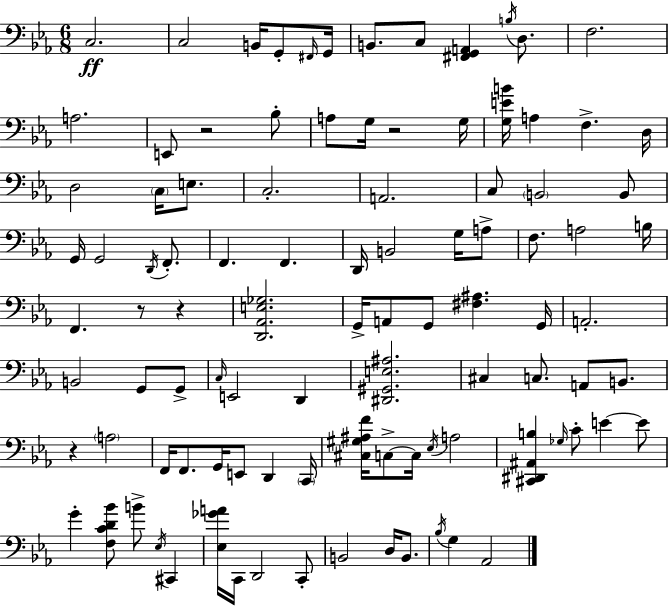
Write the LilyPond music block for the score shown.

{
  \clef bass
  \numericTimeSignature
  \time 6/8
  \key c \minor
  c2.\ff | c2 b,16 g,8-. \grace { fis,16 } g,16 | b,8. c8 <fis, g, a,>4 \acciaccatura { b16 } d8. | f2. | \break a2. | e,8 r2 bes8-. | a8 g16 r2 g16 | <g e' b'>16 a4 f4.-> d16 | \break d2 \parenthesize c16 e8. | c2.-. | a,2. | c8 \parenthesize b,2 b,8 | \break g,16 g,2 \acciaccatura { d,16 } f,8.-. | f,4. f,4. | d,16 b,2 g16 a8-> | f8. a2 b16 | \break f,4. r8 r4 | <d, aes, e ges>2. | g,16-> a,8 g,8 <fis ais>4. g,16 | a,2.-. | \break b,2 g,8 g,8-> | \grace { c16 } e,2 d,4 | <dis, gis, e ais>2. | cis4 c8. a,8 b,8. | \break r4 \parenthesize a2 | f,16 f,8. g,16 e,8 d,4 \parenthesize c,16 | <cis gis ais f'>16 c8->~ c16 \acciaccatura { ees16 } a2 | <cis, dis, ais, b>4 \grace { ges16 } c'8-. e'4~ e'8 | \break g'4-. <f c' d' bes'>8 b'8-> \acciaccatura { ees16 } cis,4 | <ees ges' a'>16 c,16 d,2 c,8-. | b,2 d16 b,8. | \acciaccatura { bes16 } g4 aes,2 | \break \bar "|."
}